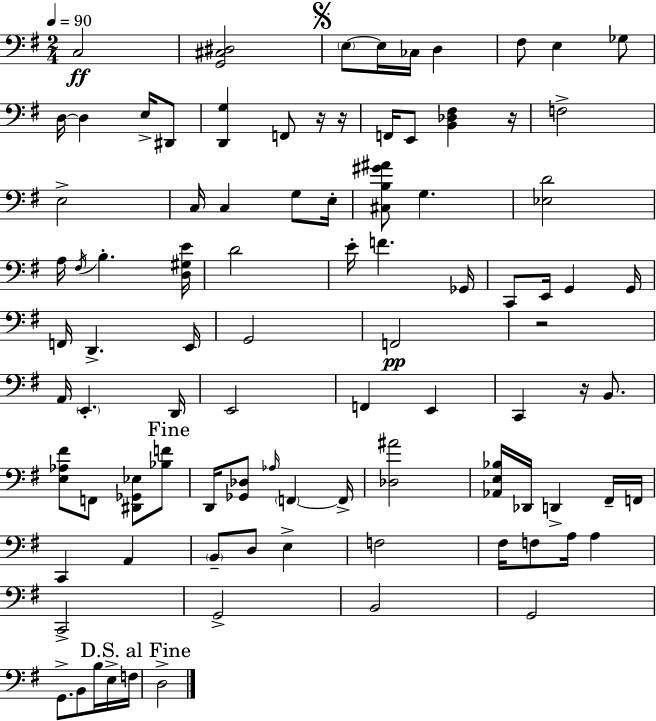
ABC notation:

X:1
T:
M:2/4
L:1/8
Q:1/4=90
K:Em clef=bass
!ff!C,4 | [G,,^C,^D,]4 !segno!| E,- E,/2 _C,/2 D,2 | F, E,2 _G, |
D,/2- D,2 !accent!E,/2 ^D,, | [D,,G,]2 =F,, z/2 z/2 | =F,,/2 E,, [B,,_D,^F,]2 z/2 | !accent!=F,4 |
!accent!E,4 | C,/2 C,2 G, .E,/2 | [^C,B,^G^A] =G,3 | [_E,D]4 |
A,/2 {/F,/2} .B,3 [D,^G,E]/2 | D4 | .E/2 =F3 _G,,/2 | C,, E,,/2 G,,2 G,,/2 |
=F,,/2 !accent!D,,3 E,,/2 | G,,4 | !pp!=F,,4 | z4 |
A,,/2 .E,,3 D,,/2 | E,,4 | =F,,2 E,,2 | C,,2 z/2 B,,3/2 |
[E,_A,F] =F,, [^D,,_G,,_E,] [_B,=F] "^Fine"| D,,/2 [_G,,_D,] {_A,/2} =F,,2- !accent!=F,,/2 | [_D,^A]4 | [_A,,E,_B,]/2 _D,,/2 !accent!=D,,2 !tenuto!F,,/2 =F,,/2 |
C,,2 A,,2 | !tenuto!B,, D, !accent!E,2 | =F,4 | F,/2 =F, A,/2 A,2 |
!accent!C,,4 | !accent!G,,4 | B,,4 | G,,4 |
!accent!G,,3/2 B,, B,/2 !accent!E,/2 =F,/2 | !accent!D,4 "^D.S. al Fine"|]